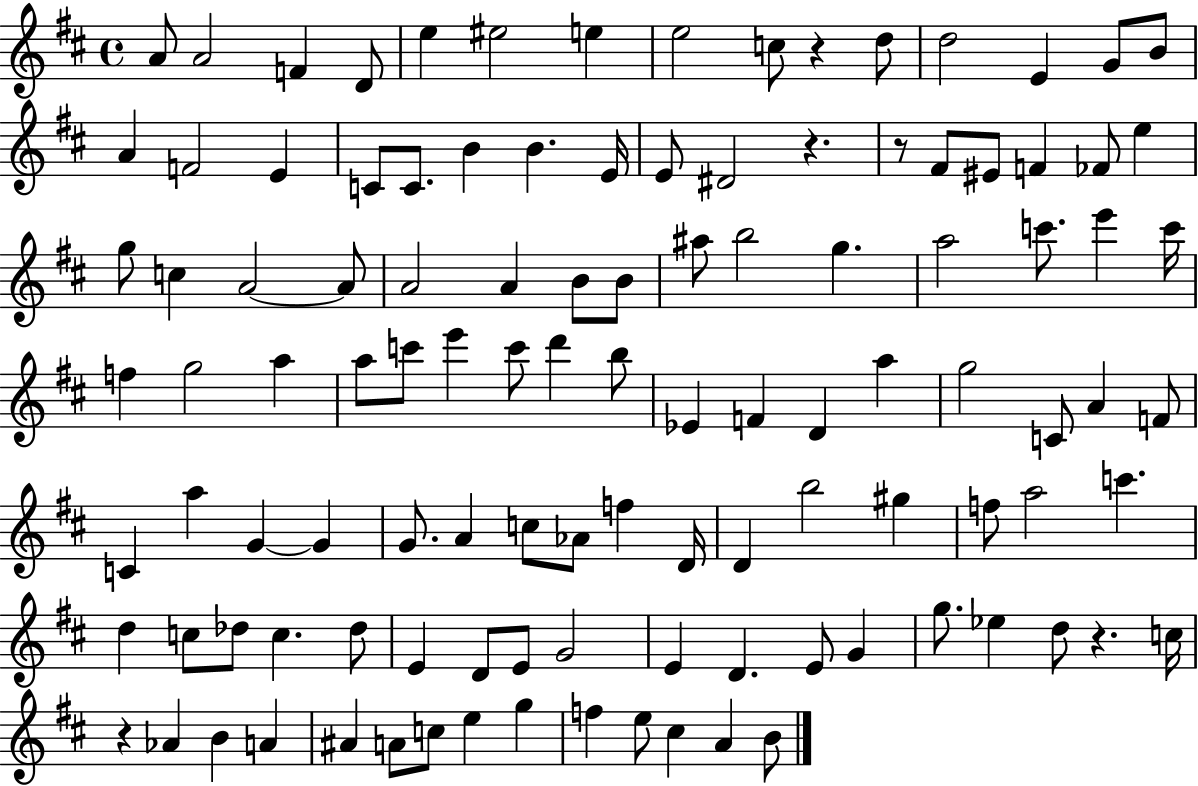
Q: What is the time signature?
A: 4/4